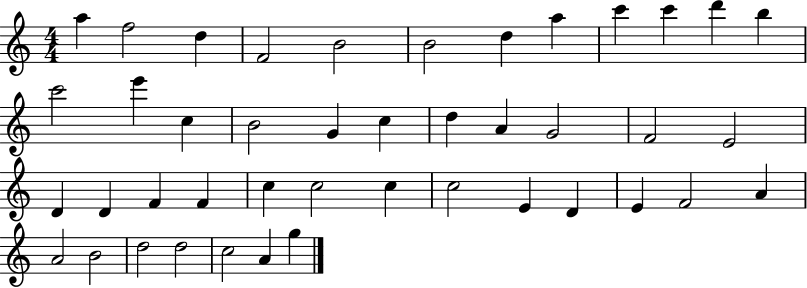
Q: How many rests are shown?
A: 0